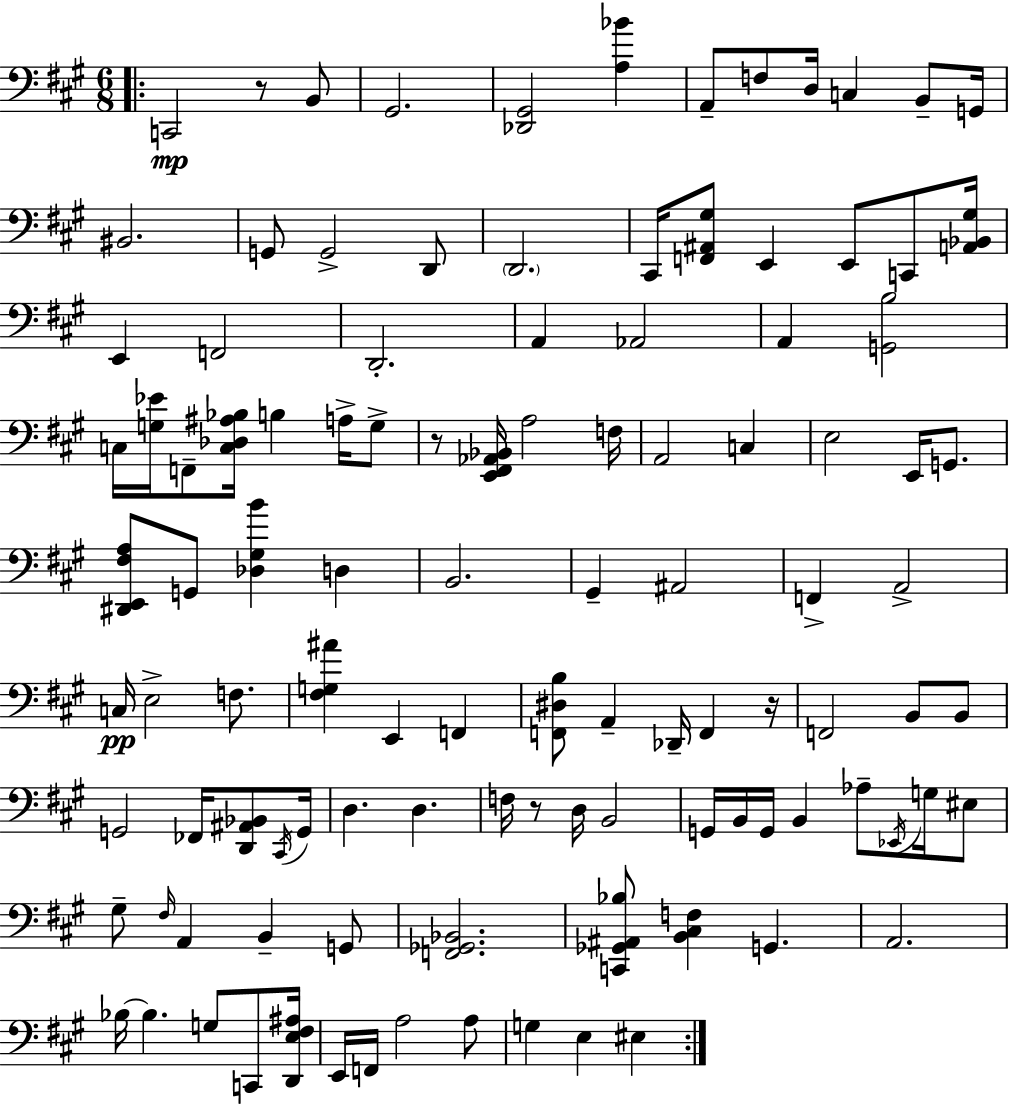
{
  \clef bass
  \numericTimeSignature
  \time 6/8
  \key a \major
  \repeat volta 2 { \bar ".|:" c,2\mp r8 b,8 | gis,2. | <des, gis,>2 <a bes'>4 | a,8-- f8 d16 c4 b,8-- g,16 | \break bis,2. | g,8 g,2-> d,8 | \parenthesize d,2. | cis,16 <f, ais, gis>8 e,4 e,8 c,8 <a, bes, gis>16 | \break e,4 f,2 | d,2.-. | a,4 aes,2 | a,4 <g, b>2 | \break c16 <g ees'>16 f,8-- <c des ais bes>16 b4 a16-> g8-> | r8 <e, fis, aes, bes,>16 a2 f16 | a,2 c4 | e2 e,16 g,8. | \break <dis, e, fis a>8 g,8 <des gis b'>4 d4 | b,2. | gis,4-- ais,2 | f,4-> a,2-> | \break c16\pp e2-> f8. | <fis g ais'>4 e,4 f,4 | <f, dis b>8 a,4-- des,16-- f,4 r16 | f,2 b,8 b,8 | \break g,2 fes,16 <d, ais, bes,>8 \acciaccatura { cis,16 } g,16 | d4. d4. | f16 r8 d16 b,2 | g,16 b,16 g,16 b,4 aes8-- \acciaccatura { ees,16 } g16 eis8 | \break gis8-- \grace { fis16 } a,4 b,4-- g,8 | <f, ges, bes,>2. | <c, ges, ais, bes>8 <b, cis f>4 g,4. | a,2. | \break bes16~ bes4. g8 c,8 <d, e fis ais>16 | e,16 f,16 a2 a8 | g4 e4 eis4 | }
}